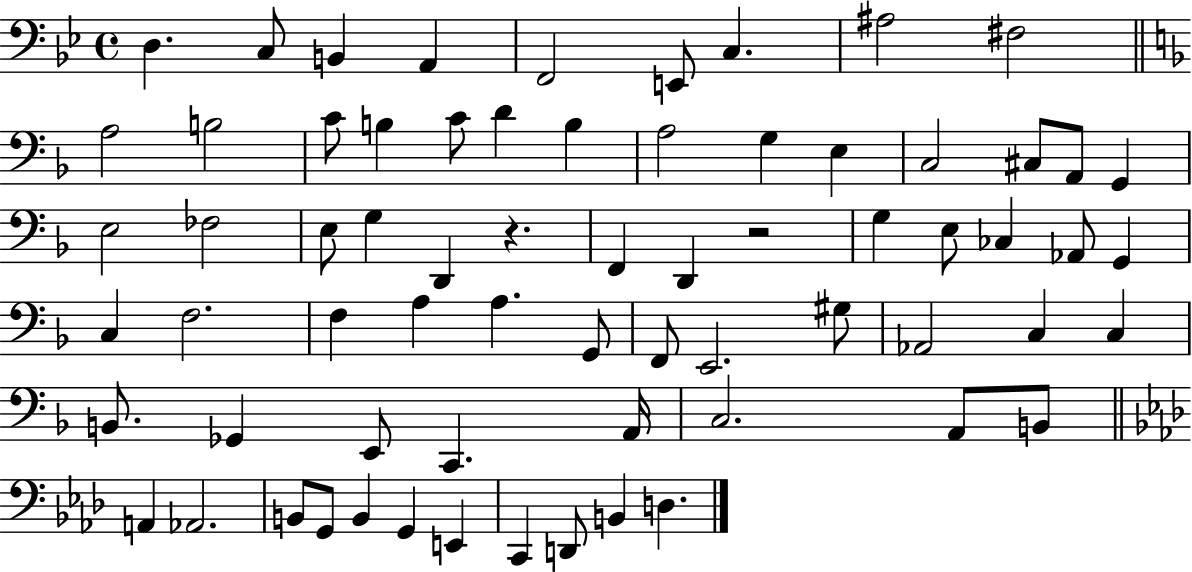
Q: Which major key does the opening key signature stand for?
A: Bb major